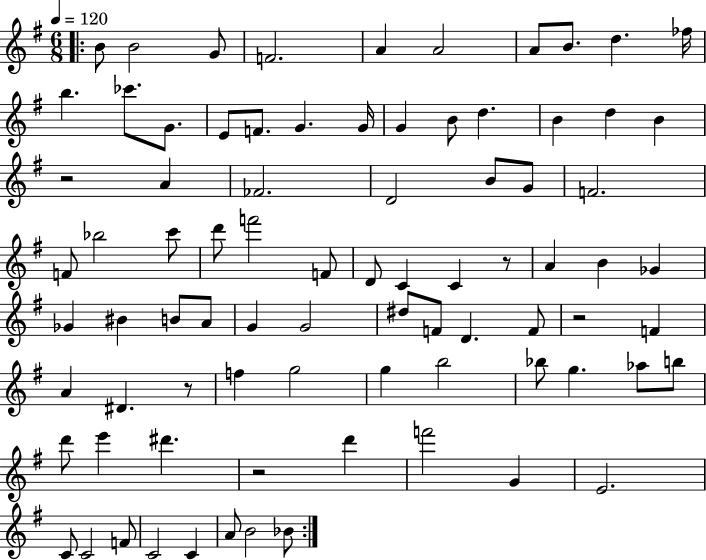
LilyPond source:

{
  \clef treble
  \numericTimeSignature
  \time 6/8
  \key g \major
  \tempo 4 = 120
  \repeat volta 2 { \bar ".|:" b'8 b'2 g'8 | f'2. | a'4 a'2 | a'8 b'8. d''4. fes''16 | \break b''4. ces'''8. g'8. | e'8 f'8. g'4. g'16 | g'4 b'8 d''4. | b'4 d''4 b'4 | \break r2 a'4 | fes'2. | d'2 b'8 g'8 | f'2. | \break f'8 bes''2 c'''8 | d'''8 f'''2 f'8 | d'8 c'4 c'4 r8 | a'4 b'4 ges'4 | \break ges'4 bis'4 b'8 a'8 | g'4 g'2 | dis''8 f'8 d'4. f'8 | r2 f'4 | \break a'4 dis'4. r8 | f''4 g''2 | g''4 b''2 | bes''8 g''4. aes''8 b''8 | \break d'''8 e'''4 dis'''4. | r2 d'''4 | f'''2 g'4 | e'2. | \break c'8 c'2 f'8 | c'2 c'4 | a'8 b'2 bes'8 | }
}